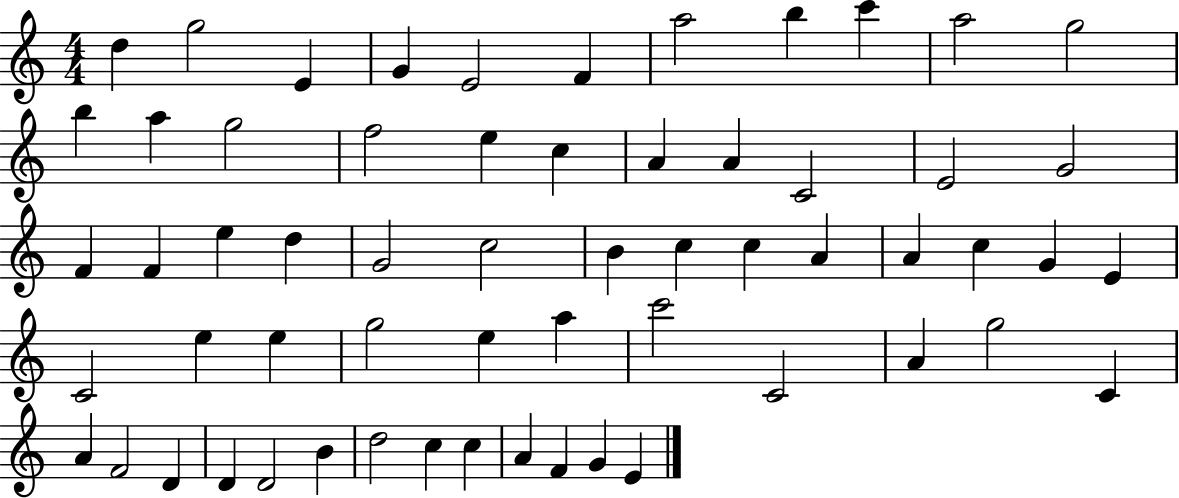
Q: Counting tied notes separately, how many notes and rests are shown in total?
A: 60